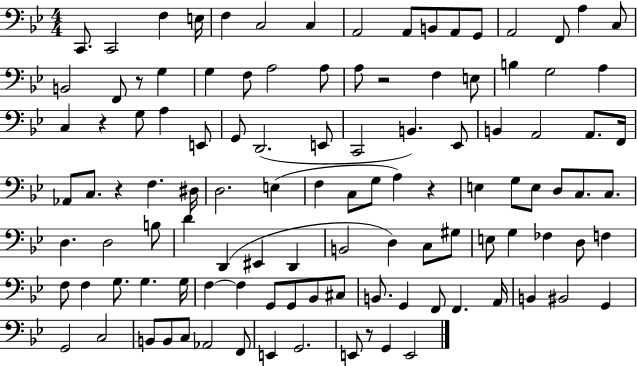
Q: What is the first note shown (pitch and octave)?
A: C2